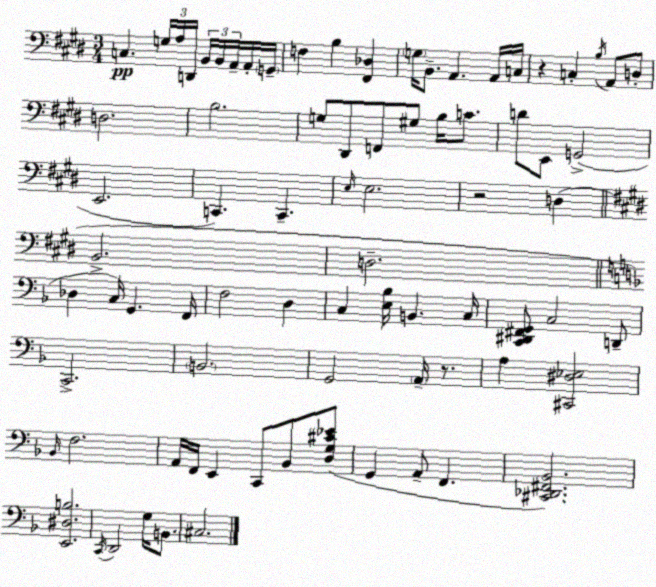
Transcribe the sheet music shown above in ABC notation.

X:1
T:
M:3/4
L:1/8
K:E clef=bass
!pp!=C,3 (3=G,/2 A,/2 =D,,/2 (3B,,/2 B,,/2 !tenuto!A,,/2 .A,,/2 !tenuto!=G,,/2 | =F,2 B,2 [^F,,_D,]2 | =G,/2 !tenuto!B,,3/2 A,,3 A,,/2 =C,/2 | z2 .=C,2 {/B,/2} A,, .=D, |
=D,6 | B,6 | =G, D,, =F,, ^G, B,/2 =C3/2 | =D E,, (!accent!=G,,4 |
E,,6 | =C,,3) !tenuto!=C,,3 | {E,/2} E,6 | z4 (=D,2 ||
K:E clef=bass
!accent!B,,6 | !tenuto!=D,6 ||
K:F clef=bass
_D,2 C,/2) G,,3 F,,/2 | F,4 D,2 | C,2 [E,B,]/2 =B,,3 C,/2 | [C,,^D,,^F,,G,,] C,4 !tenuto!=D,, |
!accent!C,,6 | =B,,6 | G,,4 !tenuto!A,,/2 z3/2 | A,2 [^C,,^D,_E,]4 |
{B,,/2} F,6 | A,,/2 F,,/2 E,,2 C,, B,, ([D,G,^C_E] | G,,2 !tenuto!A,, F,,3 | [^C,,_D,,^F,,B,,]6) |
[E,,^D,=B,]6 | {/C,,/2} D,,4 G,/2 =B,,3/2 | ^C,6 |]